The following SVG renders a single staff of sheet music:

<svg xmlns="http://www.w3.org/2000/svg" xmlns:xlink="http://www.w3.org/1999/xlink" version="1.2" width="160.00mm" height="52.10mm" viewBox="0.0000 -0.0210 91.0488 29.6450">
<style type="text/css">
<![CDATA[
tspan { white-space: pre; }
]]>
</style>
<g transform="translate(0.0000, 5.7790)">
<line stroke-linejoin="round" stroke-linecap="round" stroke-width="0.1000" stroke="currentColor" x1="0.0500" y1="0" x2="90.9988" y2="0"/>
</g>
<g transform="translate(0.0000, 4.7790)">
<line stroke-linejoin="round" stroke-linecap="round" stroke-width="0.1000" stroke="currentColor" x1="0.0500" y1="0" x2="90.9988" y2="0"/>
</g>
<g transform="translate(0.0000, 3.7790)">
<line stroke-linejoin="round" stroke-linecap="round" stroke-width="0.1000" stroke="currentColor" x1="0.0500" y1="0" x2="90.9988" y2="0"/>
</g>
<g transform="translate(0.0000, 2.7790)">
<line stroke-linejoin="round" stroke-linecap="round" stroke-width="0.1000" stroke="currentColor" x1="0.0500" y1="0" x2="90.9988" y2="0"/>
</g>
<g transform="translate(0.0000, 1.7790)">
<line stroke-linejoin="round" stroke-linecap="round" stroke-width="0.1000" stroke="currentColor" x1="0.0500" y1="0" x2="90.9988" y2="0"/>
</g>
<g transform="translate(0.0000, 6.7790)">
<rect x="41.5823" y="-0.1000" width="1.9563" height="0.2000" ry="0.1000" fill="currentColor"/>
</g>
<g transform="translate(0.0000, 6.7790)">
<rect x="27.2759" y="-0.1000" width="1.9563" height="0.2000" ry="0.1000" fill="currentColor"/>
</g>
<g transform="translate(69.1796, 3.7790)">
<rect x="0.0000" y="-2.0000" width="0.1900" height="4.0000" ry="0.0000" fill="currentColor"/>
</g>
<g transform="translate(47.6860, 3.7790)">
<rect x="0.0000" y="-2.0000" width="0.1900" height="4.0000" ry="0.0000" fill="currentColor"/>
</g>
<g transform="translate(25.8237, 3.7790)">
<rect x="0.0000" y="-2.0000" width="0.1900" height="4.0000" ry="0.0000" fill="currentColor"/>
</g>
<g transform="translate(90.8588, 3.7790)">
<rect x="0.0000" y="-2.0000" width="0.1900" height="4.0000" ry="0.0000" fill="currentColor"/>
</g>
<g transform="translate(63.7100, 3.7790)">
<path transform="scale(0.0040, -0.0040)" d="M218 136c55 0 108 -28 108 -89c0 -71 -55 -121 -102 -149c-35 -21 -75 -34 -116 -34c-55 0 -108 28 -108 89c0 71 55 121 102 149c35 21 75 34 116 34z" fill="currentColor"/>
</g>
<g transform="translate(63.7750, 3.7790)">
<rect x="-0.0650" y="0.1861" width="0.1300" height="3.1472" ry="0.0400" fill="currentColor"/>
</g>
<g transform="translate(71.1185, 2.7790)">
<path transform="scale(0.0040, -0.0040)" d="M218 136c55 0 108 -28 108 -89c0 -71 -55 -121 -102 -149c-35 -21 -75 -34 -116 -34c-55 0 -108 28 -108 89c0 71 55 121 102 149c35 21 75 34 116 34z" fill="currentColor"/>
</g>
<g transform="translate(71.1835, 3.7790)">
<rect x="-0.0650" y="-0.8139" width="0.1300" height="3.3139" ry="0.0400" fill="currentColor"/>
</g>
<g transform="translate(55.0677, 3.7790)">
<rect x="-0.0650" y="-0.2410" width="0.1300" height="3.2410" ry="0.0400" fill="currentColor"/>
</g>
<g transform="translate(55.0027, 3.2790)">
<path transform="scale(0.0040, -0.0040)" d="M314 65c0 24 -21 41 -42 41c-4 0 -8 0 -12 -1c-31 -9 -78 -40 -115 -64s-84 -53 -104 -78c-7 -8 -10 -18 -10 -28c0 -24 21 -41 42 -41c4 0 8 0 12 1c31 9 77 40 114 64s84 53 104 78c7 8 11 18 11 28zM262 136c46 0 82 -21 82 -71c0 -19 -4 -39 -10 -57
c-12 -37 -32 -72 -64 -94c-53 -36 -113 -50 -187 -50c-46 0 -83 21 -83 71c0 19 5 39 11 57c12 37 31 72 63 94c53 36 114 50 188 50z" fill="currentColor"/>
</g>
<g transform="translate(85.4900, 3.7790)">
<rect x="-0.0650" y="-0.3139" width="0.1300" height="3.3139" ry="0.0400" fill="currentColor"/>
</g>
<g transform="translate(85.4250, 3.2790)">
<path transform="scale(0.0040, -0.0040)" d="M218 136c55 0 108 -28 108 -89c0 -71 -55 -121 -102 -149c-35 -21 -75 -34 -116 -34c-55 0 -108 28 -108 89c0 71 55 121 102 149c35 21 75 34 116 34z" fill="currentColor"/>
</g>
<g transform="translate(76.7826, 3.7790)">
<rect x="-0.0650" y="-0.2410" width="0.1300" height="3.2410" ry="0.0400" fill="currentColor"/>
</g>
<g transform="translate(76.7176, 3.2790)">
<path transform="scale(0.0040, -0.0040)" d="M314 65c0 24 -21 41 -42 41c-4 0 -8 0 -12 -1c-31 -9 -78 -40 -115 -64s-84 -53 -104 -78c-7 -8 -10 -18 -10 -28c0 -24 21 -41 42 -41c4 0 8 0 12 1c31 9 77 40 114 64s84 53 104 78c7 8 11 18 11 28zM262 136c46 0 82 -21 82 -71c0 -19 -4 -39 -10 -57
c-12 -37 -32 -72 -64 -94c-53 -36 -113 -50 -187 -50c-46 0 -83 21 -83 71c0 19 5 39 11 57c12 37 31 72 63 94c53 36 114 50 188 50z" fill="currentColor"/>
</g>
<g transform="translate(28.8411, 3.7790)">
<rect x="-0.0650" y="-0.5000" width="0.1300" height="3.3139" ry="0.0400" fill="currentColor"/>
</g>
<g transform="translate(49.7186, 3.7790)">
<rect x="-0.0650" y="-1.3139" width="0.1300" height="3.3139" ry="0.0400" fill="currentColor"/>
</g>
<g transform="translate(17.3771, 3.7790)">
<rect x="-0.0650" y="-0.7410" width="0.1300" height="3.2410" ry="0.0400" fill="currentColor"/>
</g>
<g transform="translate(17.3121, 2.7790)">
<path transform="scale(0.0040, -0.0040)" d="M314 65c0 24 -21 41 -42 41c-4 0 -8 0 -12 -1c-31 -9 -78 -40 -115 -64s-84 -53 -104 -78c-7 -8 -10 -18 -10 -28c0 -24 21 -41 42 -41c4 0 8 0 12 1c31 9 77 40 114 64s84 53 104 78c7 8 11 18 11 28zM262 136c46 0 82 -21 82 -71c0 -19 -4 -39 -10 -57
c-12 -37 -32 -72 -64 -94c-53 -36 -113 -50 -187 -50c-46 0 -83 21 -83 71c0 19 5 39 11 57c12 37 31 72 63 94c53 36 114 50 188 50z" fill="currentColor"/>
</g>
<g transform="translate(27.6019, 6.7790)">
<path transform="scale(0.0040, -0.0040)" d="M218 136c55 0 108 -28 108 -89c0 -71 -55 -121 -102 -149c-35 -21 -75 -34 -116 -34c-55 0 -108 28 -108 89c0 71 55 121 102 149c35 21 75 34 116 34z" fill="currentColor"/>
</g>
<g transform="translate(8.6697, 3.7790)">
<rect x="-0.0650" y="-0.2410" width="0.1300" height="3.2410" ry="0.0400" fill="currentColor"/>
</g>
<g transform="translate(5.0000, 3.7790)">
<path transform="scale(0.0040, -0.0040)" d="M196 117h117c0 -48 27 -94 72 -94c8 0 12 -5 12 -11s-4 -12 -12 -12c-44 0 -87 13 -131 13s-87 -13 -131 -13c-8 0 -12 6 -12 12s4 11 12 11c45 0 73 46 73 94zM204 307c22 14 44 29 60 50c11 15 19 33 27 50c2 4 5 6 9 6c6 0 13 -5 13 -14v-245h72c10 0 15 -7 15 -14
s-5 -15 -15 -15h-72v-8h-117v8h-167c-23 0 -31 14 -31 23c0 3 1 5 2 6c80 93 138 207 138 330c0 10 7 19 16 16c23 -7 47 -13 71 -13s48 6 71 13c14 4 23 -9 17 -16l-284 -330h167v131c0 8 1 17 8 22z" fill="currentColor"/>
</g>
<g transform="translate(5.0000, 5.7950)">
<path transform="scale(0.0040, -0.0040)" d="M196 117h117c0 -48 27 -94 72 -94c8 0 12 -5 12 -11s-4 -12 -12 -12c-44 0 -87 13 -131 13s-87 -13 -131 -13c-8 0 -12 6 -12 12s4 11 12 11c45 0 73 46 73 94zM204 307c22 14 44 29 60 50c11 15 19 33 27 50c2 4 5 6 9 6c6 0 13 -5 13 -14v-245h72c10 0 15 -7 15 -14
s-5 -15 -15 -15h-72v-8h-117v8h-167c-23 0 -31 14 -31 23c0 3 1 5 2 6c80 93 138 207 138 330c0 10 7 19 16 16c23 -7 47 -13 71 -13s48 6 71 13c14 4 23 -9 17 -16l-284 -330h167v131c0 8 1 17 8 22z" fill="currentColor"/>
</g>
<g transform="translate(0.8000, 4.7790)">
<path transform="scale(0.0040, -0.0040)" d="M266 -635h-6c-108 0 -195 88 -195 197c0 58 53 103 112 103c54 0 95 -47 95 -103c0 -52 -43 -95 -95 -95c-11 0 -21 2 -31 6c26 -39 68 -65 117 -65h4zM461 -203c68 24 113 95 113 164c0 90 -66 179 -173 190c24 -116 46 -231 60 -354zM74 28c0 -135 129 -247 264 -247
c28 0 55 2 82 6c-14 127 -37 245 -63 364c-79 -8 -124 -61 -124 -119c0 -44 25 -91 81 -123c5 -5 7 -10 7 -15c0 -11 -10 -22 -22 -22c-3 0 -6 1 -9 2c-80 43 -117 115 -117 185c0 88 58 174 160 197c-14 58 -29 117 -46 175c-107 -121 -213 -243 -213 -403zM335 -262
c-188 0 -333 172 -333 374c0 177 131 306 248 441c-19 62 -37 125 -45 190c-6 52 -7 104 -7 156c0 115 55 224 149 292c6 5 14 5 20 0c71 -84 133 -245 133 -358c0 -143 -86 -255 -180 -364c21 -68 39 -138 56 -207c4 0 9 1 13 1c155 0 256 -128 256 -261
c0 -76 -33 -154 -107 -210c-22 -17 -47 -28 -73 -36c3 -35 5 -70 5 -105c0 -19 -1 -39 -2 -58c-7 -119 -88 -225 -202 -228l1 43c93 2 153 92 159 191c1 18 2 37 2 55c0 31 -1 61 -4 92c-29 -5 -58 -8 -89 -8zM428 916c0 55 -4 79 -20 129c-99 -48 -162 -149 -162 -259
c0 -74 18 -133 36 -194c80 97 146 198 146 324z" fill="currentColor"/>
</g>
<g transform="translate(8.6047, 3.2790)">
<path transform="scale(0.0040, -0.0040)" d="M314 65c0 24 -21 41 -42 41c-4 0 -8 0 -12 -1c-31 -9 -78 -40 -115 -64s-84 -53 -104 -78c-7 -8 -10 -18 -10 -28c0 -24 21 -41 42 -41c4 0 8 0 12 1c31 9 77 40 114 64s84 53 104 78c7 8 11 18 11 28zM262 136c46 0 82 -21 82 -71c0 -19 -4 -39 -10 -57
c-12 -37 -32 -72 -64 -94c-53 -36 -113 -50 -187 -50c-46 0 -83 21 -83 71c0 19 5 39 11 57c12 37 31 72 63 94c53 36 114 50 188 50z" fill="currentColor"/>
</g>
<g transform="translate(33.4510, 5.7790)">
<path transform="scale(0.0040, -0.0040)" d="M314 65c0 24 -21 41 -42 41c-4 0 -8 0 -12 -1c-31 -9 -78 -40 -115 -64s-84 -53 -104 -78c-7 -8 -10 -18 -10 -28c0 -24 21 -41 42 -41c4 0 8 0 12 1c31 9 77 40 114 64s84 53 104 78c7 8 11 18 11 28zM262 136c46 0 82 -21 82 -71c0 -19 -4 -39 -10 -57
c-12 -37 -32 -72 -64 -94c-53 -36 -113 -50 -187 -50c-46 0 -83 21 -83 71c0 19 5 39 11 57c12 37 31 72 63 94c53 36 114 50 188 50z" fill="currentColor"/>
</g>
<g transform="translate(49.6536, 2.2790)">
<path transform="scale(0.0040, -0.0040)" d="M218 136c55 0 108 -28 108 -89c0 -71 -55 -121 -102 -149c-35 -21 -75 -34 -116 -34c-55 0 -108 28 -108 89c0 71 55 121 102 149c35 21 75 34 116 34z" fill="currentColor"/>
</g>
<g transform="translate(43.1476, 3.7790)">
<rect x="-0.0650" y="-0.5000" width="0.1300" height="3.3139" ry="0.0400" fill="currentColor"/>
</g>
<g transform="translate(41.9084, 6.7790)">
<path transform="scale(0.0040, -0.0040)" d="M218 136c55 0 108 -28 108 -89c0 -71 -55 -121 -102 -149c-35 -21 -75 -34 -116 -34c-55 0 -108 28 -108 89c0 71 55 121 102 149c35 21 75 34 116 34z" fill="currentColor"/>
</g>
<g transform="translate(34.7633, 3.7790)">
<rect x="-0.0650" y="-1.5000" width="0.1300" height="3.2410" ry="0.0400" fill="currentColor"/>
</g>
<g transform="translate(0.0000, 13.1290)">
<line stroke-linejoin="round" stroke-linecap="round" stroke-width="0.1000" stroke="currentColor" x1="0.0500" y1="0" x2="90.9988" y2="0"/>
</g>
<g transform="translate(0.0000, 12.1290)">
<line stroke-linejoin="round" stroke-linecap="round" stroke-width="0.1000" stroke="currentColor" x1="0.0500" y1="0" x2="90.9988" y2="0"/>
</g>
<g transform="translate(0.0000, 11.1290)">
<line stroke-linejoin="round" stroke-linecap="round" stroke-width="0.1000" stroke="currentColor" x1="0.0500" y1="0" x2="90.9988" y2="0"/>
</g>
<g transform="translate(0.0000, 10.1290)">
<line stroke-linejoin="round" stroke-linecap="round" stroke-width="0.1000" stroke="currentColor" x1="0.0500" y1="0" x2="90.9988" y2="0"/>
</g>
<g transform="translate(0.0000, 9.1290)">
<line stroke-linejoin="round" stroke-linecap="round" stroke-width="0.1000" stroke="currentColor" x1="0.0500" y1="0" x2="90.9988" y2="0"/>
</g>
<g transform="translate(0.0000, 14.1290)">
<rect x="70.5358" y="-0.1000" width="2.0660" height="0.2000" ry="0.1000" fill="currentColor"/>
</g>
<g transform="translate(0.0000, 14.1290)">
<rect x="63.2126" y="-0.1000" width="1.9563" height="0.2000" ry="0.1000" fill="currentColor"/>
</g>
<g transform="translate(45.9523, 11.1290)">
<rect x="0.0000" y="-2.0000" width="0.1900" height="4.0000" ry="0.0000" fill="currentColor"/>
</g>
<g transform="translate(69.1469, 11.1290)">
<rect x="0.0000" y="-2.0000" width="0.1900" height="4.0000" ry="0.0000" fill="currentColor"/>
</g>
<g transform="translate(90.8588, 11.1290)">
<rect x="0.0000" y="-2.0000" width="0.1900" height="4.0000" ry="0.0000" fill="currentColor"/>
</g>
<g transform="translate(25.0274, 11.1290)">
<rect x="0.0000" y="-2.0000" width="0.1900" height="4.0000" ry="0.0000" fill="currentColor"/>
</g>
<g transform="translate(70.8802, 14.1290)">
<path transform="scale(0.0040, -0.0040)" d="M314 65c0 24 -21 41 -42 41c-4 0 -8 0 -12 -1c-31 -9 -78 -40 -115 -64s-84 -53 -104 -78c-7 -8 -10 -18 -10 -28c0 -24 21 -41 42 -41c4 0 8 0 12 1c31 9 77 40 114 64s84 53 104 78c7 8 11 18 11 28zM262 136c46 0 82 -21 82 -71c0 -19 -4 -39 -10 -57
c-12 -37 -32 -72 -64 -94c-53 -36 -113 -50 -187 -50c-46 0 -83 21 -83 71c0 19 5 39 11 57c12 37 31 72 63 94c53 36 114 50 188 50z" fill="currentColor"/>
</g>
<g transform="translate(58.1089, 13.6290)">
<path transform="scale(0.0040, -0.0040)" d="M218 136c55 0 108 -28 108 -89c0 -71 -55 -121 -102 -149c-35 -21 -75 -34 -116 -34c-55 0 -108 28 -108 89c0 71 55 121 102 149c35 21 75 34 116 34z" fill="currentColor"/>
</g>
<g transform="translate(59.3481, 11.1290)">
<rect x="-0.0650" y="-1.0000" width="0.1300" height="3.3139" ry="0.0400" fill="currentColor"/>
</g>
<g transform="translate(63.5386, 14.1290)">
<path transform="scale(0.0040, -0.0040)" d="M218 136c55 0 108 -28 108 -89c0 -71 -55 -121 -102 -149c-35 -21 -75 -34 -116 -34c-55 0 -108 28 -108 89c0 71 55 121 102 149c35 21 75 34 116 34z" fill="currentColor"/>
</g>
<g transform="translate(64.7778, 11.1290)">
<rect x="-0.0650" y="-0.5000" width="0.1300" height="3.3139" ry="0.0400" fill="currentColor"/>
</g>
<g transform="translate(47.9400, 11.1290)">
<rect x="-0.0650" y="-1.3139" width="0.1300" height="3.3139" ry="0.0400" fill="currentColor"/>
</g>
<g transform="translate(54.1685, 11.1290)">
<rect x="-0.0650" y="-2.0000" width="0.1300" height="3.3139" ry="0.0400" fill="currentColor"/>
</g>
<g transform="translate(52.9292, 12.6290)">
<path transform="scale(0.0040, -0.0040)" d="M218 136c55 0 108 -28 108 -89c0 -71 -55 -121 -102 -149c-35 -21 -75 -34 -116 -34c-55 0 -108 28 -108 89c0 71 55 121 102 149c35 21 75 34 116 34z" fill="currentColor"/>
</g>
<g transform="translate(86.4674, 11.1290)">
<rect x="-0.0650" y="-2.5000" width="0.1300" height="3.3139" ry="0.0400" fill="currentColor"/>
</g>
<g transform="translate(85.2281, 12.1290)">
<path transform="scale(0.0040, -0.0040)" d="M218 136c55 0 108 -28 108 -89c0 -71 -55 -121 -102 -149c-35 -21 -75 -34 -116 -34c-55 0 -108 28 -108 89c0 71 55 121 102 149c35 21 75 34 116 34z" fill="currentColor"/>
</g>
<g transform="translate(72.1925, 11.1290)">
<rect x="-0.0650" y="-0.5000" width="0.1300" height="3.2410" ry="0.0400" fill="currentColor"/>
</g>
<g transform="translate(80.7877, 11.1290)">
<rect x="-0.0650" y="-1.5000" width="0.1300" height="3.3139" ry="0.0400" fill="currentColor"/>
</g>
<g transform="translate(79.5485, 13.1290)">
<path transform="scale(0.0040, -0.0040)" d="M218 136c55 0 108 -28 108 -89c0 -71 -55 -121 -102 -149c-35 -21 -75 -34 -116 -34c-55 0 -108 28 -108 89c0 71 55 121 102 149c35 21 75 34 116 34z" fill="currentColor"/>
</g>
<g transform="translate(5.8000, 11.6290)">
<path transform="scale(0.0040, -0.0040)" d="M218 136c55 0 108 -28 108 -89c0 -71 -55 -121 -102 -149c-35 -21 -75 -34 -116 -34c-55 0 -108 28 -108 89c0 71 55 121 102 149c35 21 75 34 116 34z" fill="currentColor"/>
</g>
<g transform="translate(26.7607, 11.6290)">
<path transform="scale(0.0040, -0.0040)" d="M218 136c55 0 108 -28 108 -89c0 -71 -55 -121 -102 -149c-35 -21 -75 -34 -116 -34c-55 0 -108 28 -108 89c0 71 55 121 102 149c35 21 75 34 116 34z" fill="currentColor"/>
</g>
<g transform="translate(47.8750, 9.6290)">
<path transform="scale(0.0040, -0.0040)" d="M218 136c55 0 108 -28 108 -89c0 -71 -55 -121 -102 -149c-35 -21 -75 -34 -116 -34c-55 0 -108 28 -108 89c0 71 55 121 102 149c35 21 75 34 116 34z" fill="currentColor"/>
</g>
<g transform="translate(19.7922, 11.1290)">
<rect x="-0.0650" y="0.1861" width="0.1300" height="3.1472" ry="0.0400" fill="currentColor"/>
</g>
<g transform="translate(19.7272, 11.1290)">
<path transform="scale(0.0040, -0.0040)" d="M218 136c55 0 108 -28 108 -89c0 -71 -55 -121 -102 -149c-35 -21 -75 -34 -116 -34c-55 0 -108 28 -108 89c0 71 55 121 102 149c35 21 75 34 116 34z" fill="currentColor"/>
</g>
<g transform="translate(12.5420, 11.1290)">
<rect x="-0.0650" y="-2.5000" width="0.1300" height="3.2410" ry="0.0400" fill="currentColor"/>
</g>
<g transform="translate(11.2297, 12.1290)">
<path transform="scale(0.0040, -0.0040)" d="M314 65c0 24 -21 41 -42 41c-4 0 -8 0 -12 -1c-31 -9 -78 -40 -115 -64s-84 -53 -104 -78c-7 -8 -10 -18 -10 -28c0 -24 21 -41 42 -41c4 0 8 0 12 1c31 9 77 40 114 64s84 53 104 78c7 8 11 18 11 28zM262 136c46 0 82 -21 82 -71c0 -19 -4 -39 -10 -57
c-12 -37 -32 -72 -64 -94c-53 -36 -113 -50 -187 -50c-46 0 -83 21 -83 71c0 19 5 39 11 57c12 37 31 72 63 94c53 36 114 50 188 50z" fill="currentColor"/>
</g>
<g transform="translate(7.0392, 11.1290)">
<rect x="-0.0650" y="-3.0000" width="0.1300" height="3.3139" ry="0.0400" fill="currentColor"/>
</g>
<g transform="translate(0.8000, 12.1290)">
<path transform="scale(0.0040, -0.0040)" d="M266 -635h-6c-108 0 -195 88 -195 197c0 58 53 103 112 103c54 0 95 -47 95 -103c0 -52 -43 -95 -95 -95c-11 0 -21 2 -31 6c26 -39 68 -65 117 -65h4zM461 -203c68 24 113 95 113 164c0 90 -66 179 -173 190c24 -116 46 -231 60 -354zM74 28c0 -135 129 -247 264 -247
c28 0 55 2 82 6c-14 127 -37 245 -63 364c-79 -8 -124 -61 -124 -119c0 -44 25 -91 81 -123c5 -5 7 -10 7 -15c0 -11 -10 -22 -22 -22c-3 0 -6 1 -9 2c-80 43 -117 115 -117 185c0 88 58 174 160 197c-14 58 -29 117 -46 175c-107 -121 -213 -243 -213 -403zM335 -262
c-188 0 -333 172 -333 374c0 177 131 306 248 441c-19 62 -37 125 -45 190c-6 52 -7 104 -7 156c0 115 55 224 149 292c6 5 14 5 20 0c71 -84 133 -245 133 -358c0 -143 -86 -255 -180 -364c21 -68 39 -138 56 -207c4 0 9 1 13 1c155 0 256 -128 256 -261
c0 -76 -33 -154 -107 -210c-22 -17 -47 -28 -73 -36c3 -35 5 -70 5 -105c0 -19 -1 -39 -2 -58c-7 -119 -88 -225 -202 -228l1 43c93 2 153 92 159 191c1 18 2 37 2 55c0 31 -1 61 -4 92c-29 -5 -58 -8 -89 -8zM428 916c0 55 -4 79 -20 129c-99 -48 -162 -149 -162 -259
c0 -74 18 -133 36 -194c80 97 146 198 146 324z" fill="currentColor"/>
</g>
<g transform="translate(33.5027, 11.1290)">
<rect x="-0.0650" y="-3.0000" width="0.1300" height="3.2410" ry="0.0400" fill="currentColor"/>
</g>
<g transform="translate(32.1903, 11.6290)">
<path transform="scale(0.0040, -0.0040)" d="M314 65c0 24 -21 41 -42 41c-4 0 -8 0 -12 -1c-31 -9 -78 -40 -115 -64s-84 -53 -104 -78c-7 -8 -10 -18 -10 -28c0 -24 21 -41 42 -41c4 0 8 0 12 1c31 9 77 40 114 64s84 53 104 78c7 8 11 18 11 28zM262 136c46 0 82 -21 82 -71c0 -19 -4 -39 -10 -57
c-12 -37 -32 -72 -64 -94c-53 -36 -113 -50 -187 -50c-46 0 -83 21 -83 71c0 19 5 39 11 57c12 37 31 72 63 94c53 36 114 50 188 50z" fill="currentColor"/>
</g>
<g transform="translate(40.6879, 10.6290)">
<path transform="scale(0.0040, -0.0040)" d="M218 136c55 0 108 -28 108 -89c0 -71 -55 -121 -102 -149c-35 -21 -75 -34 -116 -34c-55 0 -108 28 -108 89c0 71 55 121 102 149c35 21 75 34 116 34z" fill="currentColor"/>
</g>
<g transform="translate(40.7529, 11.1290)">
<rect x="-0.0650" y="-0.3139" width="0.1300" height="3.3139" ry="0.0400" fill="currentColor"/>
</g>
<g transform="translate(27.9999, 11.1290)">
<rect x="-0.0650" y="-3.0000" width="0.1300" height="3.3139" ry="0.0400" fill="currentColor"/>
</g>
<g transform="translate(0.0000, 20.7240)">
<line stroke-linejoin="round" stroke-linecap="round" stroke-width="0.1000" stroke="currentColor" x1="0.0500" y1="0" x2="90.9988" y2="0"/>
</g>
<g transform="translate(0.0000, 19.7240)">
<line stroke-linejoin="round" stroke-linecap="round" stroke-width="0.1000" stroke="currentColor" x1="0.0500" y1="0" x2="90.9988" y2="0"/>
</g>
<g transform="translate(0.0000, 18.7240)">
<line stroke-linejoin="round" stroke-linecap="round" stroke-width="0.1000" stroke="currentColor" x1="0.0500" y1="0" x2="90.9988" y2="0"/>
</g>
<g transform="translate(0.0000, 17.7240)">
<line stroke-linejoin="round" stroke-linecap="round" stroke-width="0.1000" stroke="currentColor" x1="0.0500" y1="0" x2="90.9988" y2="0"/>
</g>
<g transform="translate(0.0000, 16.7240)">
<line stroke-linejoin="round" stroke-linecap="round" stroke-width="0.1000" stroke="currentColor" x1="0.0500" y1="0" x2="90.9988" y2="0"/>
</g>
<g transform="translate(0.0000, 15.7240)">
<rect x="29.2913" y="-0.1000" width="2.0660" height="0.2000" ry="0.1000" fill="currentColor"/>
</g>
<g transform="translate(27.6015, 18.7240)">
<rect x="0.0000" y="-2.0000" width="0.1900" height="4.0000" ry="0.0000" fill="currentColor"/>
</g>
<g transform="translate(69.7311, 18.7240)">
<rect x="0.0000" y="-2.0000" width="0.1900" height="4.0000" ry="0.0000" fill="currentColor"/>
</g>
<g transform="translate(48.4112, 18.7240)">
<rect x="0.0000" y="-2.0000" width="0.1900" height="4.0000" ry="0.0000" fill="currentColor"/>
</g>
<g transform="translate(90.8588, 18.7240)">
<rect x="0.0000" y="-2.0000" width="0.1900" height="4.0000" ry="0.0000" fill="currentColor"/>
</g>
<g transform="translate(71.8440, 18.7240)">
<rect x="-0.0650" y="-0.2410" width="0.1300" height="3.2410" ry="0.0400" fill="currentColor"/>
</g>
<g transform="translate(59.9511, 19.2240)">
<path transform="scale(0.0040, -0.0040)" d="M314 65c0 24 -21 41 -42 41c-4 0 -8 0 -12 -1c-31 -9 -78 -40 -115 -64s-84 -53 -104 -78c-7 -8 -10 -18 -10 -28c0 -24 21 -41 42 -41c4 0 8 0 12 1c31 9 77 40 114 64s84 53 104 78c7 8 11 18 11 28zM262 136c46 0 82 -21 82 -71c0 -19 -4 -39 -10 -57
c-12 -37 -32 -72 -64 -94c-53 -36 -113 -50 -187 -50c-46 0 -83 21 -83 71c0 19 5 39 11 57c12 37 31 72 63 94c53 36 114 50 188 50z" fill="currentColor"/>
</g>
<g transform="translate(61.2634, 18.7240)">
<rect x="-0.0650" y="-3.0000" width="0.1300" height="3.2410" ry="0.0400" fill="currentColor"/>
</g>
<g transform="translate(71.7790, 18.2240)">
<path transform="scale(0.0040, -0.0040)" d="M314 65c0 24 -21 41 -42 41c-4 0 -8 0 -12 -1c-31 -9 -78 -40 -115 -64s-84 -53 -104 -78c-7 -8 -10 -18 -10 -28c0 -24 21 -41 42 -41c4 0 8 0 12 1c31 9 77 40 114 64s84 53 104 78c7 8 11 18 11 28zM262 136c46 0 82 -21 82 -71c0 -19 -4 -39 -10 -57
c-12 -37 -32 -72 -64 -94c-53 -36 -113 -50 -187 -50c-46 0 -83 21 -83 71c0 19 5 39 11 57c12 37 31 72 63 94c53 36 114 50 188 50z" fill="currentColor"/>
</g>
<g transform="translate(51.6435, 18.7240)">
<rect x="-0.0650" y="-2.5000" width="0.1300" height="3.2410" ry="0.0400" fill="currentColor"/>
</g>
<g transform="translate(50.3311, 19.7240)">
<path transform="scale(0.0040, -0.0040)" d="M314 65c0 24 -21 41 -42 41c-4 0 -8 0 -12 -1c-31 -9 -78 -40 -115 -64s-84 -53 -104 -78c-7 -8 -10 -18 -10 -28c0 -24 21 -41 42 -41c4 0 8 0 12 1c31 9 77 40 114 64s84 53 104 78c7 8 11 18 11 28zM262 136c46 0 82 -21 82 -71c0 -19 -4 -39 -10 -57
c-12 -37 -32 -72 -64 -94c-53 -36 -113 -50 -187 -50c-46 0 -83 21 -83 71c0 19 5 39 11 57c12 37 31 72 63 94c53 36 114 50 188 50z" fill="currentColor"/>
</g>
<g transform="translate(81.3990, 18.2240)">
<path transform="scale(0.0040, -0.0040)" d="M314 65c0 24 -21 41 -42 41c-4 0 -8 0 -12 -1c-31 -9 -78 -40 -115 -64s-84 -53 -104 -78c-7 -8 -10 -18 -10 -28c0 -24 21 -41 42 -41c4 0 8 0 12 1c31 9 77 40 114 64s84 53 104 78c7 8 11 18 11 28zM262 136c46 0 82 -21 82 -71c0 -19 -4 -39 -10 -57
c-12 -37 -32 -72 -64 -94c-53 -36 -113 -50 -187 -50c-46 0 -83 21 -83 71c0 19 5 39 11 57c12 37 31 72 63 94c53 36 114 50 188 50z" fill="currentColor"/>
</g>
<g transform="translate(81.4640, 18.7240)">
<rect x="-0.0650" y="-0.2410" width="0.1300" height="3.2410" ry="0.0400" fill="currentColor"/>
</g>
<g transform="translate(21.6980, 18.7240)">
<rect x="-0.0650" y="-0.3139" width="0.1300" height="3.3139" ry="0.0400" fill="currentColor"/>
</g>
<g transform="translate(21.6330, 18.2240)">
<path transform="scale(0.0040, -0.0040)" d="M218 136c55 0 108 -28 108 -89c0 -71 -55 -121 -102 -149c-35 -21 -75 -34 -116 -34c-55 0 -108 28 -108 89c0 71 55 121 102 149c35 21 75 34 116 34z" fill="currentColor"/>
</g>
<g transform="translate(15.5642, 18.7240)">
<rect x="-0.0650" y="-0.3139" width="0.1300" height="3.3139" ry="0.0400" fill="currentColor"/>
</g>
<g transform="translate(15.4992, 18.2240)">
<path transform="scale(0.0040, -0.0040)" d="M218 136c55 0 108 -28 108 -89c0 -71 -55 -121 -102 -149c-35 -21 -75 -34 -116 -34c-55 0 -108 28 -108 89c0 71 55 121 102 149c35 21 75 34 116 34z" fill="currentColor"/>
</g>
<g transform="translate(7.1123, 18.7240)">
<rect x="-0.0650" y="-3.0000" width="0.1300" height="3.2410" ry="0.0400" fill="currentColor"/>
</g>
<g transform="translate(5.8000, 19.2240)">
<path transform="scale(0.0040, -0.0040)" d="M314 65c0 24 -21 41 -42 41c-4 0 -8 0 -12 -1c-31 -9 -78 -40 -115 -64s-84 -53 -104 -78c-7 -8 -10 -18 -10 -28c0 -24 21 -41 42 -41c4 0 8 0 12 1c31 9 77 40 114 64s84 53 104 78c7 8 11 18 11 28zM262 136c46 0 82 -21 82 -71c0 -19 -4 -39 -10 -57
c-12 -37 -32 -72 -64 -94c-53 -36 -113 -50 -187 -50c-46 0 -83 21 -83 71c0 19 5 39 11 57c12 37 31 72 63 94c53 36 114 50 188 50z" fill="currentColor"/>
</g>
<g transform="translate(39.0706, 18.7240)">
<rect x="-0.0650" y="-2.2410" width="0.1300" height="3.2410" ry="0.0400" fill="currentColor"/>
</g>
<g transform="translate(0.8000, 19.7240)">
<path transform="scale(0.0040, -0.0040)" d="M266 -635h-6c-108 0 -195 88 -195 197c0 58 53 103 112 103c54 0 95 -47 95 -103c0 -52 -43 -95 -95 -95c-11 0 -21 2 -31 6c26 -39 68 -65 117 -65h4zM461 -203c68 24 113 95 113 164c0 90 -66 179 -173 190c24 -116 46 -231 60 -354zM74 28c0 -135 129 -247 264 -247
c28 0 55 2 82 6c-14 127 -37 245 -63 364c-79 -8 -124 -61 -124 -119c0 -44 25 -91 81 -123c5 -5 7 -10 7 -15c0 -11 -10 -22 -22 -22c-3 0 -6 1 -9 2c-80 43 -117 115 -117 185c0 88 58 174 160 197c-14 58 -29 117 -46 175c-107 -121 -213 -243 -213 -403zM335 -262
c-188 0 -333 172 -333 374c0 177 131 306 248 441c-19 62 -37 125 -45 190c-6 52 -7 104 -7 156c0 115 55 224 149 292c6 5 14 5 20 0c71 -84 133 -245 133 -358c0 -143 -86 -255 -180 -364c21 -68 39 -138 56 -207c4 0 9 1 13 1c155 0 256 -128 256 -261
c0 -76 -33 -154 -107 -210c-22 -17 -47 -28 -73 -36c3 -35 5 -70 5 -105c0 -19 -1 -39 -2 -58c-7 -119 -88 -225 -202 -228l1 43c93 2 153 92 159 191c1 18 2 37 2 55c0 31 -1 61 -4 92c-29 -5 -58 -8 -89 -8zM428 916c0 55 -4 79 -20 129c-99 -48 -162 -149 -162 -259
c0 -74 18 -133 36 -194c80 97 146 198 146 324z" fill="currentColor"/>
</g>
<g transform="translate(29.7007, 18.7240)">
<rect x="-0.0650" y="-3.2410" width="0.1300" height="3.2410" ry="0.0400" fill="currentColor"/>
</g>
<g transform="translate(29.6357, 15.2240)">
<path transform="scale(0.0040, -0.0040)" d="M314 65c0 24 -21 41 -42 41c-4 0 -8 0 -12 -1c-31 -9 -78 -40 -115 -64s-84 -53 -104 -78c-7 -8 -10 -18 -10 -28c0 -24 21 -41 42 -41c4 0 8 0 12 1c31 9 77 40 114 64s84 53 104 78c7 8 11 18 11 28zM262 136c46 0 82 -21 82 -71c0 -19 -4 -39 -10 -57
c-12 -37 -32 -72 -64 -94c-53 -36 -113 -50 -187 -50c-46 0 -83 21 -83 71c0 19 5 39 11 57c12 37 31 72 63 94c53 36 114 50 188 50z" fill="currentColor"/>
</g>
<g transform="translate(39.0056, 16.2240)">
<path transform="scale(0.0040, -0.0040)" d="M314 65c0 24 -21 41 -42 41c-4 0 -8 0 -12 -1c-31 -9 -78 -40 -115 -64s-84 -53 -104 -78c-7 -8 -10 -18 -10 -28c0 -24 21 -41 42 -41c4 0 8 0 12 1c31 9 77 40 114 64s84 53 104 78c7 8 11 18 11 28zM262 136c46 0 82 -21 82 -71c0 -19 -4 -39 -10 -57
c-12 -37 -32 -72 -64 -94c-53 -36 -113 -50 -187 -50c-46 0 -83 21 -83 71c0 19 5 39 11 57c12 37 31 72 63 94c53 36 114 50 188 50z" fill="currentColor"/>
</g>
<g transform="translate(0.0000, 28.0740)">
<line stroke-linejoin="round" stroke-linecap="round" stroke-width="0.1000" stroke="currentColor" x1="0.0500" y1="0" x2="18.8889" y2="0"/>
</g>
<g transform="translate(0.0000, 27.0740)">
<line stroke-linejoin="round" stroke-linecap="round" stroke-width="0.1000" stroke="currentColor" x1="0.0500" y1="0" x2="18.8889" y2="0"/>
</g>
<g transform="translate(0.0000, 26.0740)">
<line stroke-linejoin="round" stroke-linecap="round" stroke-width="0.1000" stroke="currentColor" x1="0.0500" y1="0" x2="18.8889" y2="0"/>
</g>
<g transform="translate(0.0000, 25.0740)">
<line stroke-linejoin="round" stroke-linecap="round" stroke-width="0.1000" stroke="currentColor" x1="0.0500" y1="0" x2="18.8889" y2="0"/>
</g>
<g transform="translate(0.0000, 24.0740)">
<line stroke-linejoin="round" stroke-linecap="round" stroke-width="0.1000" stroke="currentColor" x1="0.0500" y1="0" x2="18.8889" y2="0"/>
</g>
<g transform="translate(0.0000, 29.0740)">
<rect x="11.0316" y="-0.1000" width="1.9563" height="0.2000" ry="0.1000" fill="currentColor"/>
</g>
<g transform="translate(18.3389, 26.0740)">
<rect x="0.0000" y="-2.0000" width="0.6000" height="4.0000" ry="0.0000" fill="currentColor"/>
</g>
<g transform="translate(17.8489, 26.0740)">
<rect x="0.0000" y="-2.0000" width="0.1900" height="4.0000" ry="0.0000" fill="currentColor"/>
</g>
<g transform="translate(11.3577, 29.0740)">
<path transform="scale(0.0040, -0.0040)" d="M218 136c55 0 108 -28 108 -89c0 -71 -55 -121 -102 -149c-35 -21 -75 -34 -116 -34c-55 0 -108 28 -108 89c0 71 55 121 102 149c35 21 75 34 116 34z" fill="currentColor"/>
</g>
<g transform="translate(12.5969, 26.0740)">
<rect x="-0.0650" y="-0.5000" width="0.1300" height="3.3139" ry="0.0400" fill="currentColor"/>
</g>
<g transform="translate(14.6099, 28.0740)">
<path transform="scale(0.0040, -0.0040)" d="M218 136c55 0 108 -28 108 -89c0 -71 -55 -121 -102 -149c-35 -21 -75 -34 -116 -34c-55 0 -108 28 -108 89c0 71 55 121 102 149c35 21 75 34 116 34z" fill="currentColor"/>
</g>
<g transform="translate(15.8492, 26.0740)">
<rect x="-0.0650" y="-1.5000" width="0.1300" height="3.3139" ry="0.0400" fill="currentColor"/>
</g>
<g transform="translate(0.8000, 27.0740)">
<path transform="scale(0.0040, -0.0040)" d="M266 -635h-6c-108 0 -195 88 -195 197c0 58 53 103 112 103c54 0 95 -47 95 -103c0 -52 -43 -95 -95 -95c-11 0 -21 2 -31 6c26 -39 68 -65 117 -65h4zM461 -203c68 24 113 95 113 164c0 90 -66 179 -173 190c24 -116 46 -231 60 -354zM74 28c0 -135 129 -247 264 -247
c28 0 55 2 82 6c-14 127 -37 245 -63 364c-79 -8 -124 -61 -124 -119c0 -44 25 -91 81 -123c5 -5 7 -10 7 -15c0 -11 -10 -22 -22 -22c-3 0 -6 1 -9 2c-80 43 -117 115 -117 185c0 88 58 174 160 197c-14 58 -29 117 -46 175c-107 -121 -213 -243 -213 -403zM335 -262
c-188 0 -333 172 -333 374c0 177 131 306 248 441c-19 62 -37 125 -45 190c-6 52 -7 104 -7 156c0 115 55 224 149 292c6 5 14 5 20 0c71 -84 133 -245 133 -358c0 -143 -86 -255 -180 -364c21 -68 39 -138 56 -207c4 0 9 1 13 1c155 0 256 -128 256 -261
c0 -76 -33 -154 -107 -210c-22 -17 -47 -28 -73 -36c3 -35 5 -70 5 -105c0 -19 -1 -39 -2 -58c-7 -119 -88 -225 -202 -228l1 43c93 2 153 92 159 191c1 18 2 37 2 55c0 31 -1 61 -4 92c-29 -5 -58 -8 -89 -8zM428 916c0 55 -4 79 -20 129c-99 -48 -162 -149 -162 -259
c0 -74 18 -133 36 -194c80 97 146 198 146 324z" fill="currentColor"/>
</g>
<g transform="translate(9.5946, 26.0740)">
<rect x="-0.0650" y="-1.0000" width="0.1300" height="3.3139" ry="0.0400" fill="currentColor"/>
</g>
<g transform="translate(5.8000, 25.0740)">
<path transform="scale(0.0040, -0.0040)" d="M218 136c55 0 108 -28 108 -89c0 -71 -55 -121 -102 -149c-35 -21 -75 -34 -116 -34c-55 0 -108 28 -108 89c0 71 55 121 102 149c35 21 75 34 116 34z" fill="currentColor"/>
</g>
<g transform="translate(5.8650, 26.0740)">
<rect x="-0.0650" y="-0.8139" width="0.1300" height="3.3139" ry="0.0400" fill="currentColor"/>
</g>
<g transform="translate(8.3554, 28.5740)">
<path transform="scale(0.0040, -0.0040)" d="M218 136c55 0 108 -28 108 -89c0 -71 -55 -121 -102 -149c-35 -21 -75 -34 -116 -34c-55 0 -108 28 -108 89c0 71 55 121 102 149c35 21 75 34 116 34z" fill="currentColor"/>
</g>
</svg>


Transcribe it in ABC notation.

X:1
T:
M:4/4
L:1/8
K:C
c4 d4 | C2 E4 C2 | e2 c4 B2 | d2 c4 c2 |
A2 G4 B2 | A2 A4 c2 | e2 F2 D2 C2 | C4 E2 G2 |
A4 c2 c2 | b4 g4 | G4 A4 | c4 c4 |
d2 D2 C2 E2 |]